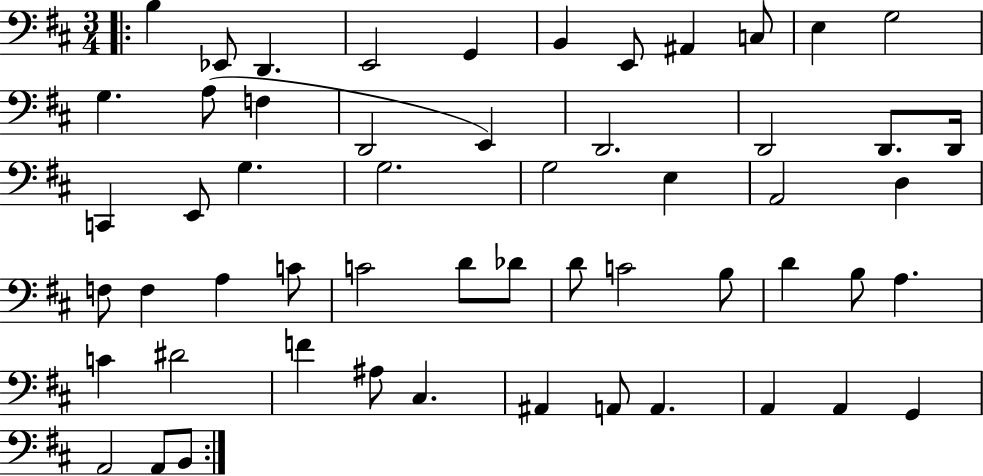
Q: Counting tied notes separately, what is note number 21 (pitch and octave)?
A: C2